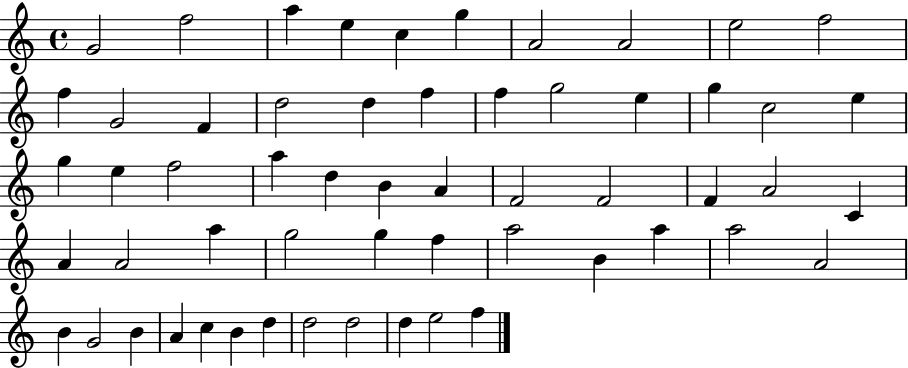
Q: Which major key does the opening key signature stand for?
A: C major